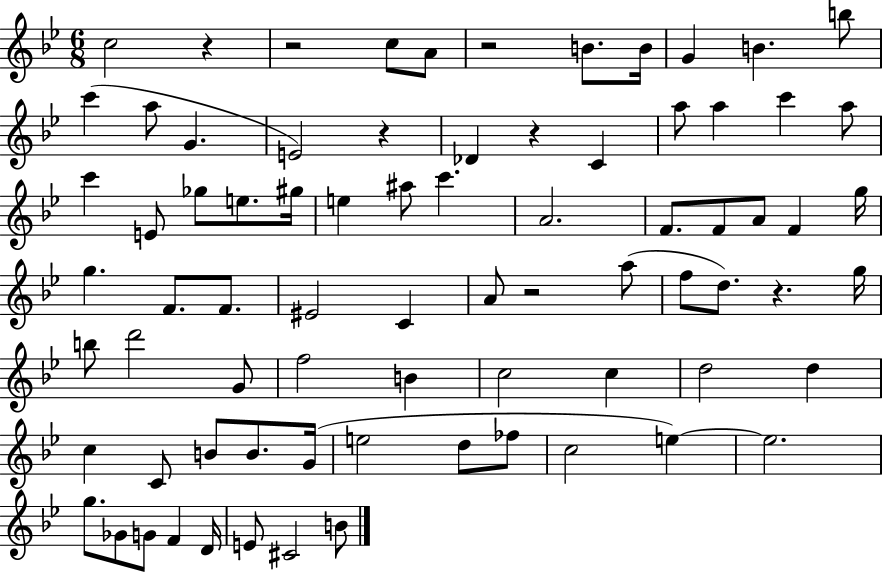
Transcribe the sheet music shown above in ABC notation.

X:1
T:
M:6/8
L:1/8
K:Bb
c4 z2 | z4 c A | z4 =B3/2 =B/2 | G2 =B3 =b |
(c'2 a G3 | =E4) z2 | _D2 z2 C2 | a a2 c'2 a |
c'2 =E _g =e3/2 ^g/2 | =e2 ^a c'3 | A6 | F3/2 F A F2 g/2 |
g3 F3/2 F3/2 | ^E4 C2 | A z4 (a | f d3/2) z3 g/2 |
=b d'4 G | f4 =B2 | c4 c2 | d4 d2 |
c2 C =B =B3/2 (G/2 | =e4 d _f | c4 =e2-) | =e6 |
g3/2 _G =G F2 D/2 | =E ^C4 =B |]